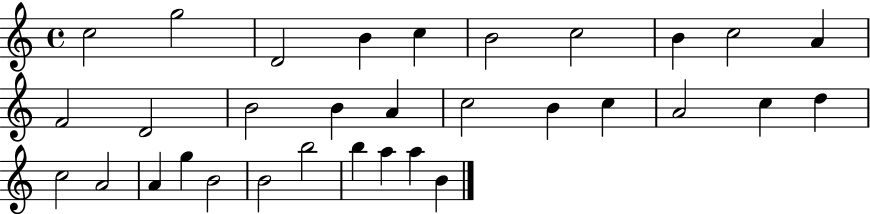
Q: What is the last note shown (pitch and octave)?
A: B4